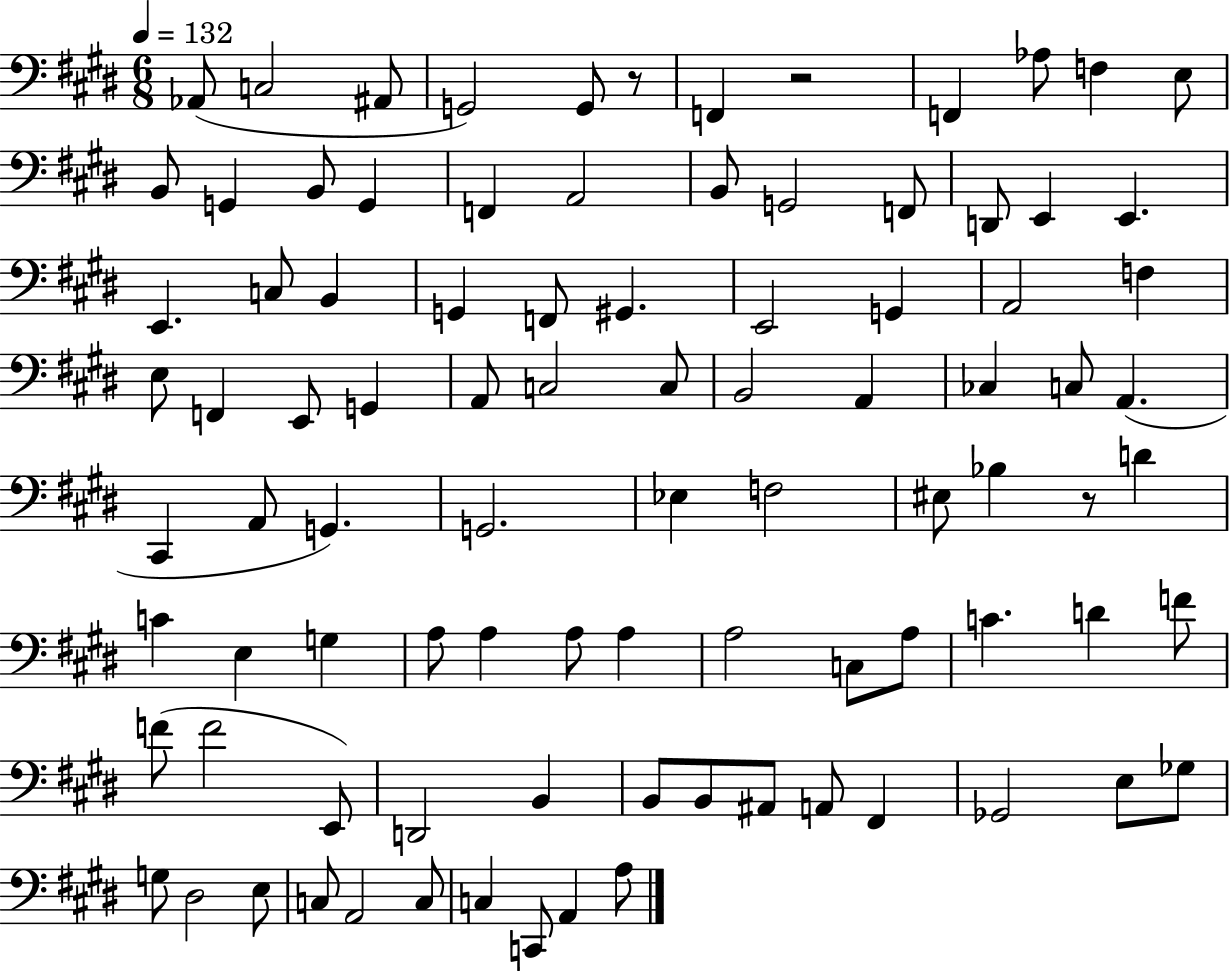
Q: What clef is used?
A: bass